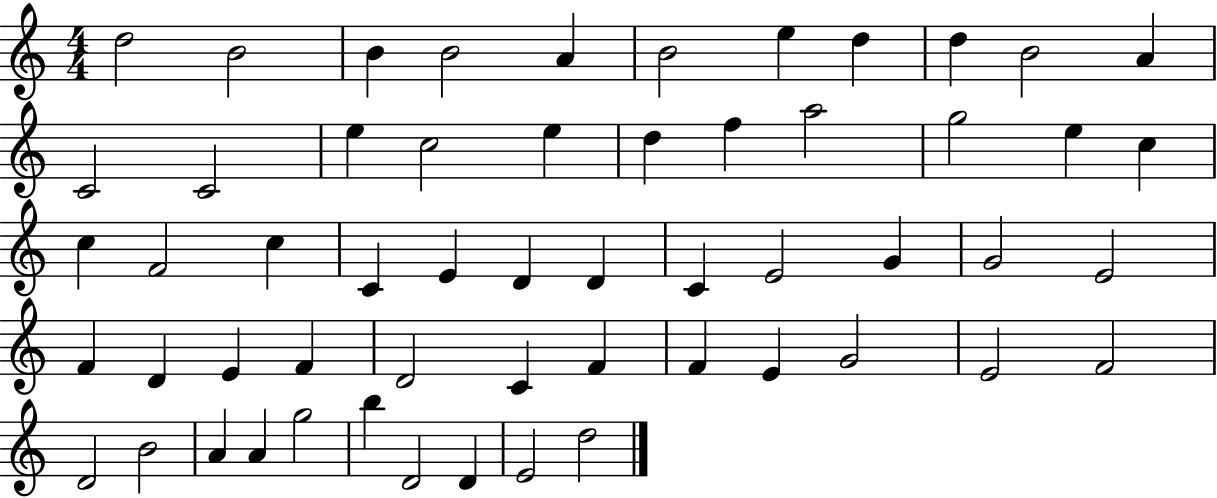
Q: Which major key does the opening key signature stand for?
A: C major